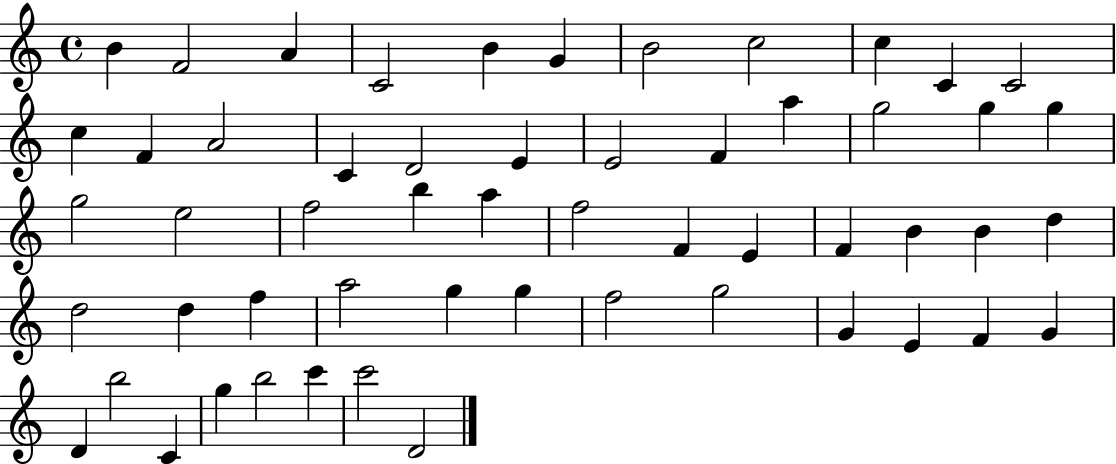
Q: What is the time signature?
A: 4/4